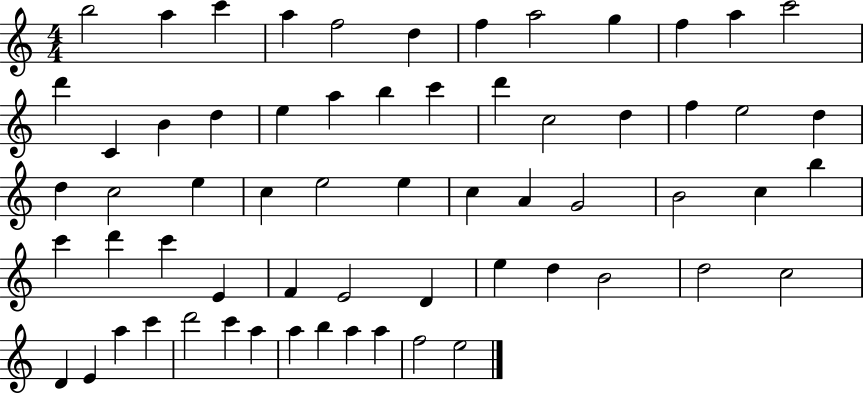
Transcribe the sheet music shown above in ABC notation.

X:1
T:
M:4/4
L:1/8
K:C
b4 a2 c'2 | a2 f4 d2 | f2 a4 g2 | f2 a2 c'4 |
d'2 C2 B2 d2 | e2 a2 b2 c'2 | d'2 c4 d2 | f2 e4 d2 |
d2 c4 e2 | c2 e4 e2 | c2 A2 G4 | B4 c2 b2 |
c'2 d'2 c'2 E2 | F2 E4 D2 | e2 d2 B4 | d4 c4 |
D2 E2 a2 c'2 | d'4 c'2 a2 | a2 b2 a2 a2 | f4 e4 |]